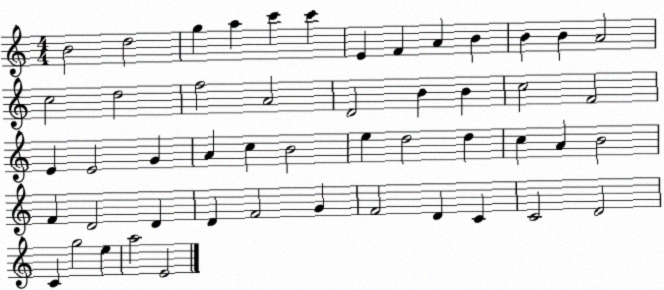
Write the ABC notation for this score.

X:1
T:
M:4/4
L:1/8
K:C
B4 d4 | g2 a2 c'2 c'2 | E2 F2 A2 B2 | B2 B2 A4 |
c4 d4 | f4 A4 | D4 B2 B2 | c4 F4 |
E2 E4 G2 | A2 c2 B4 | e2 d4 d2 | c2 A2 B4 |
F2 D4 D2 | D2 F4 G2 | F4 D2 C2 | C4 D4 |
C2 g4 e2 | a4 E4 |]